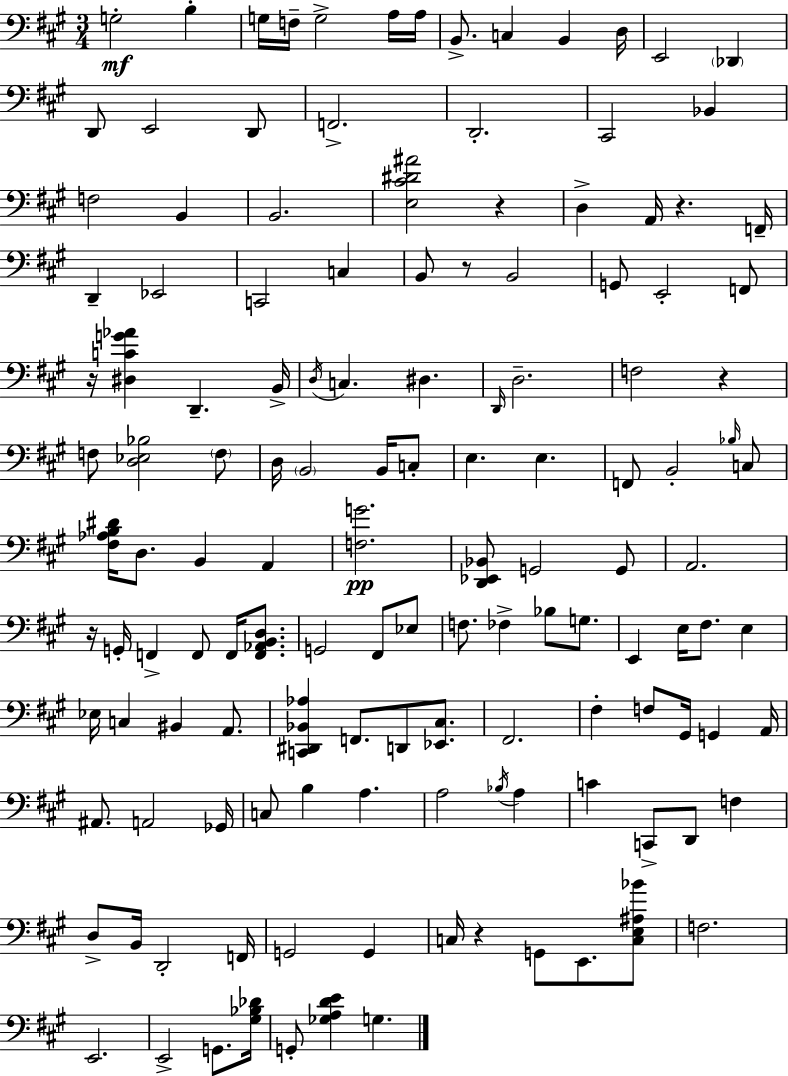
{
  \clef bass
  \numericTimeSignature
  \time 3/4
  \key a \major
  g2-.\mf b4-. | g16 f16-- g2-> a16 a16 | b,8.-> c4 b,4 d16 | e,2 \parenthesize des,4 | \break d,8 e,2 d,8 | f,2.-> | d,2.-. | cis,2 bes,4 | \break f2 b,4 | b,2. | <e cis' dis' ais'>2 r4 | d4-> a,16 r4. f,16-- | \break d,4-- ees,2 | c,2 c4 | b,8 r8 b,2 | g,8 e,2-. f,8 | \break r16 <dis c' g' aes'>4 d,4.-- b,16-> | \acciaccatura { d16 } c4. dis4. | \grace { d,16 } d2.-- | f2 r4 | \break f8 <d ees bes>2 \parenthesize f8 | d16 \parenthesize b,2 b,16 c8-. | e4. e4. | f,8 b,2-. \grace { bes16 } c8 | \break <fis aes b dis'>16 d8. b,4 a,4 | <f g'>2.\pp | <d, ees, bes,>8 g,2 g,8 | a,2. | \break r16 g,16-. f,4-> f,8 f,16 <f, aes, b, d>8. | g,2 fis,8 ees8 | f8. fes4-> bes8 g8. | e,4 e16 fis8. e4 | \break ees16 c4 bis,4 a,8. | <c, dis, bes, aes>4 f,8. d,8 <ees, cis>8. | fis,2. | fis4-. f8 gis,16 g,4 a,16 | \break ais,8. a,2 ges,16 | c8 b4 a4. | a2 \acciaccatura { bes16 } a4 | c'4 c,8-> d,8 f4 | \break d8-> b,16 d,2-. f,16 | g,2 g,4 | c16 r4 g,8 e,8. <c e ais bes'>8 | f2. | \break e,2. | e,2-> g,8. <gis bes des'>16 | g,8-. <ges a d' e'>4 g4. | \bar "|."
}